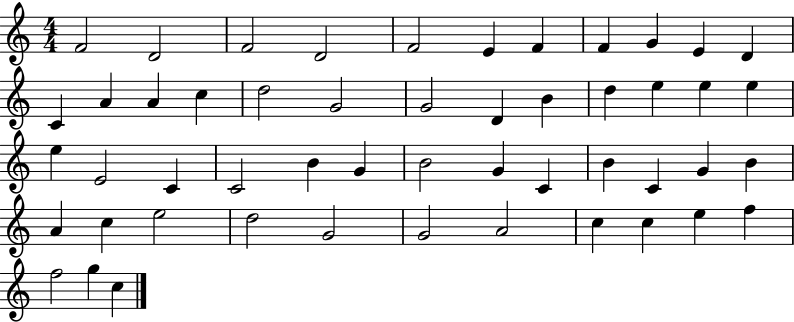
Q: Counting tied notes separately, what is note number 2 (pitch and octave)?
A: D4